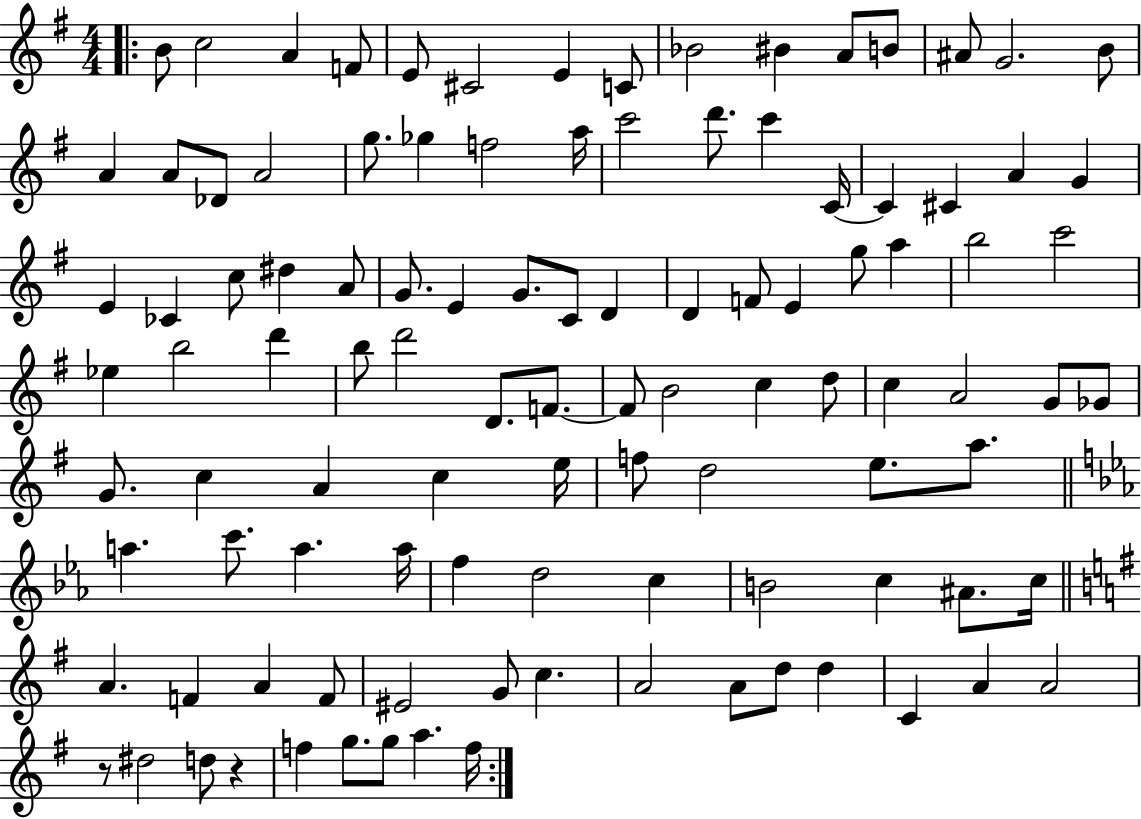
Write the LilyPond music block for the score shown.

{
  \clef treble
  \numericTimeSignature
  \time 4/4
  \key g \major
  \repeat volta 2 { \bar ".|:" b'8 c''2 a'4 f'8 | e'8 cis'2 e'4 c'8 | bes'2 bis'4 a'8 b'8 | ais'8 g'2. b'8 | \break a'4 a'8 des'8 a'2 | g''8. ges''4 f''2 a''16 | c'''2 d'''8. c'''4 c'16~ | c'4 cis'4 a'4 g'4 | \break e'4 ces'4 c''8 dis''4 a'8 | g'8. e'4 g'8. c'8 d'4 | d'4 f'8 e'4 g''8 a''4 | b''2 c'''2 | \break ees''4 b''2 d'''4 | b''8 d'''2 d'8. f'8.~ | f'8 b'2 c''4 d''8 | c''4 a'2 g'8 ges'8 | \break g'8. c''4 a'4 c''4 e''16 | f''8 d''2 e''8. a''8. | \bar "||" \break \key c \minor a''4. c'''8. a''4. a''16 | f''4 d''2 c''4 | b'2 c''4 ais'8. c''16 | \bar "||" \break \key g \major a'4. f'4 a'4 f'8 | eis'2 g'8 c''4. | a'2 a'8 d''8 d''4 | c'4 a'4 a'2 | \break r8 dis''2 d''8 r4 | f''4 g''8. g''8 a''4. f''16 | }
}